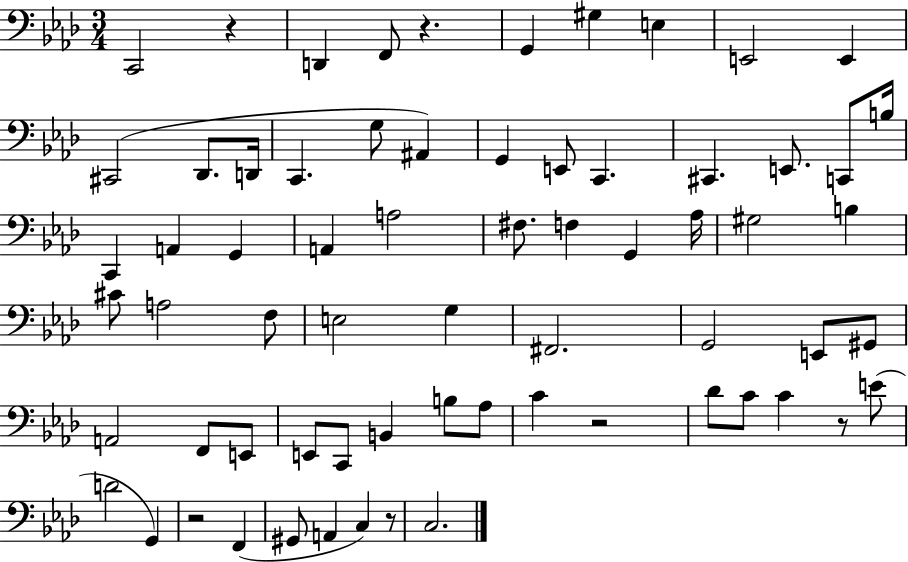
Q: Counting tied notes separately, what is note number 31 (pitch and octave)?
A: G#3